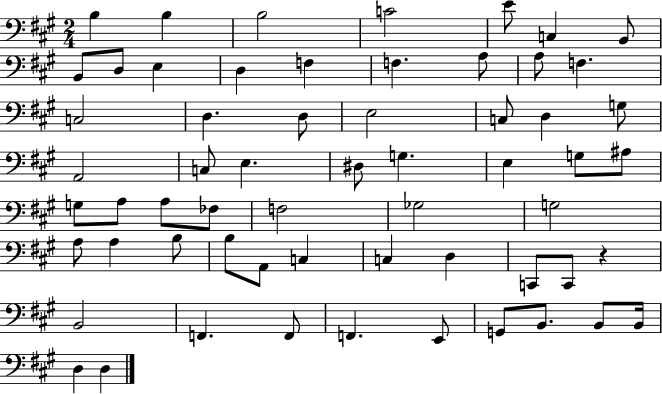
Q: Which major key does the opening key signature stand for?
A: A major